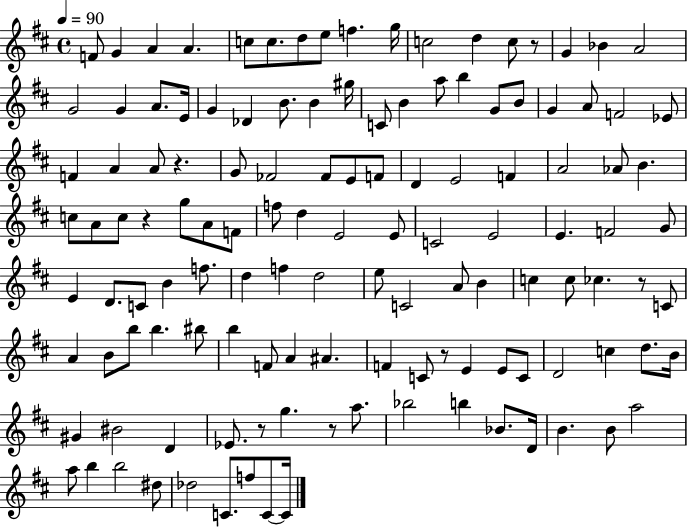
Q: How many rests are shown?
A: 7